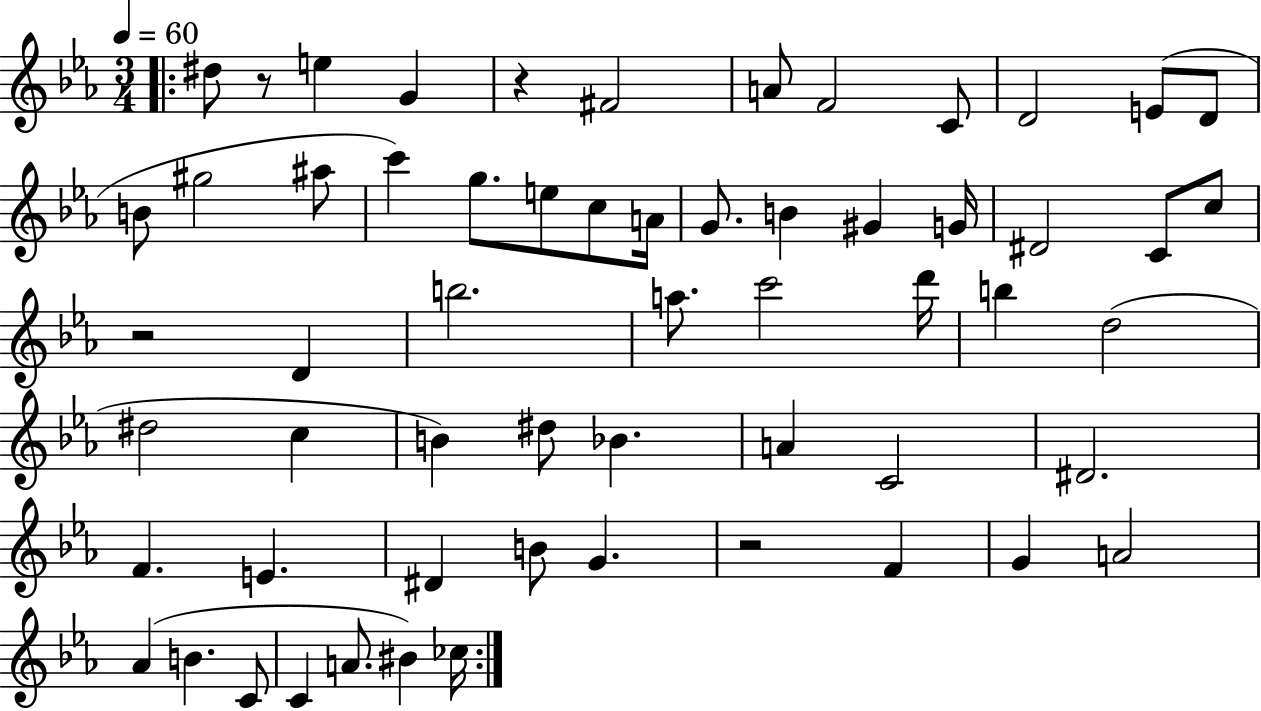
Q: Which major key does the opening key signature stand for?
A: Eb major